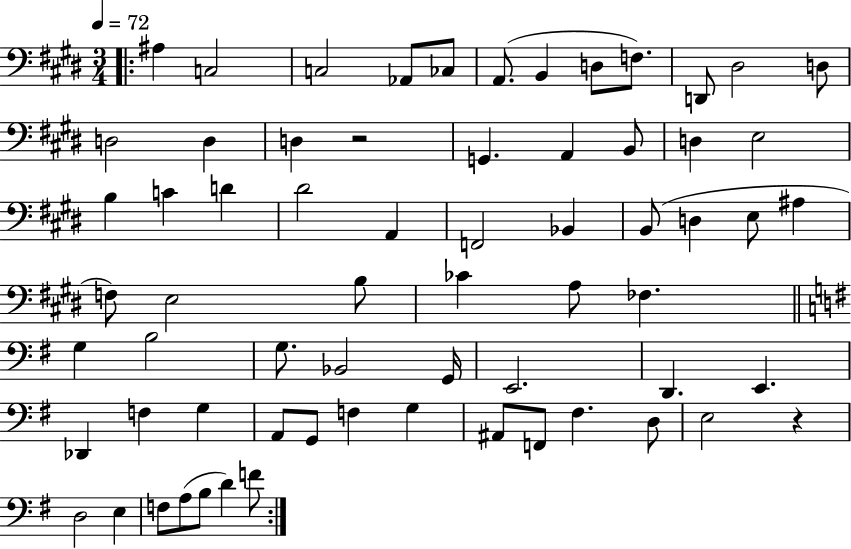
{
  \clef bass
  \numericTimeSignature
  \time 3/4
  \key e \major
  \tempo 4 = 72
  \repeat volta 2 { \bar ".|:" ais4 c2 | c2 aes,8 ces8 | a,8.( b,4 d8 f8.) | d,8 dis2 d8 | \break d2 d4 | d4 r2 | g,4. a,4 b,8 | d4 e2 | \break b4 c'4 d'4 | dis'2 a,4 | f,2 bes,4 | b,8( d4 e8 ais4 | \break f8) e2 b8 | ces'4 a8 fes4. | \bar "||" \break \key g \major g4 b2 | g8. bes,2 g,16 | e,2. | d,4. e,4. | \break des,4 f4 g4 | a,8 g,8 f4 g4 | ais,8 f,8 fis4. d8 | e2 r4 | \break d2 e4 | f8 a8( b8 d'4) f'8 | }
}